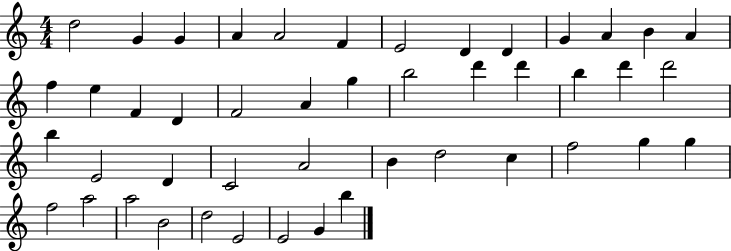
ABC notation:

X:1
T:
M:4/4
L:1/8
K:C
d4 G2 G2 | A2 A4 F2 | E4 D2 D2 | G2 A2 B2 A2 |
f2 e2 F2 D2 | F4 A2 g2 | b4 d'2 d'2 | b2 d'2 d'4 |
b2 E4 D2 | C4 A4 | B2 d4 c2 | f4 g2 g2 |
f4 a4 | a4 B4 | d4 E4 | E4 G2 b2 |]